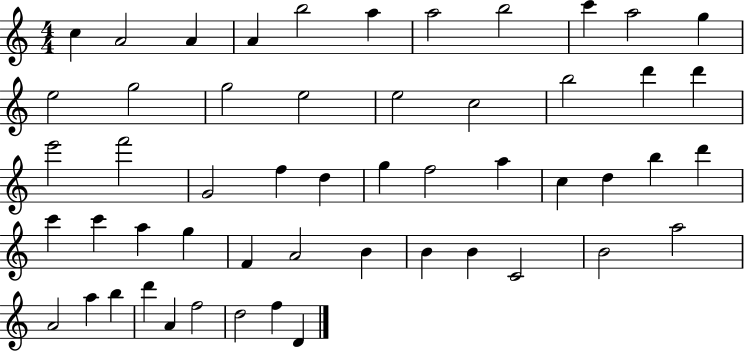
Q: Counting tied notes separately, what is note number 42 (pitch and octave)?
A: C4